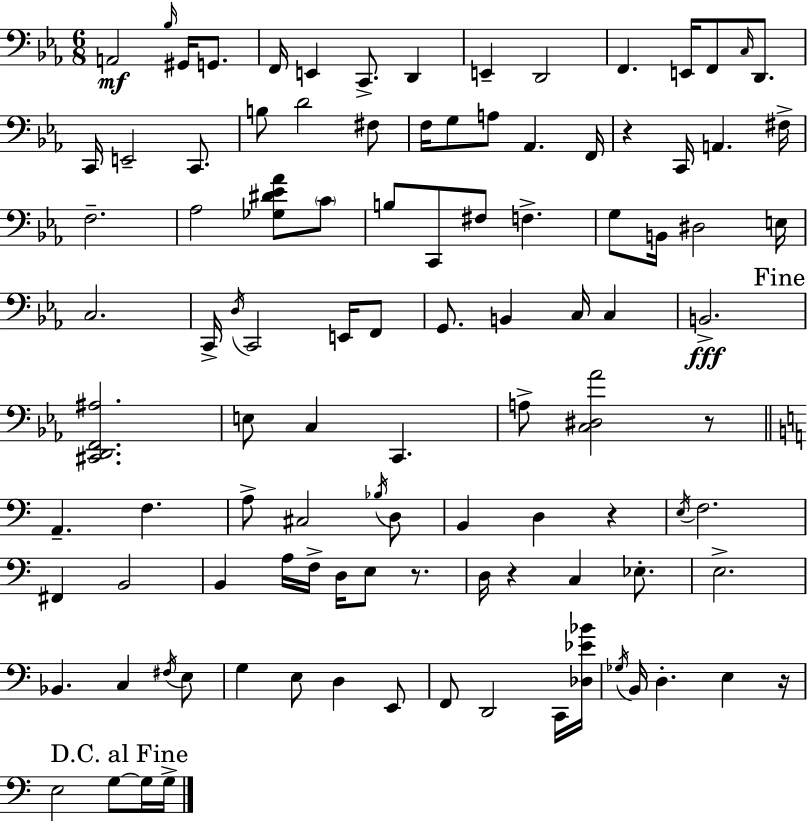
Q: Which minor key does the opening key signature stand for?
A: C minor